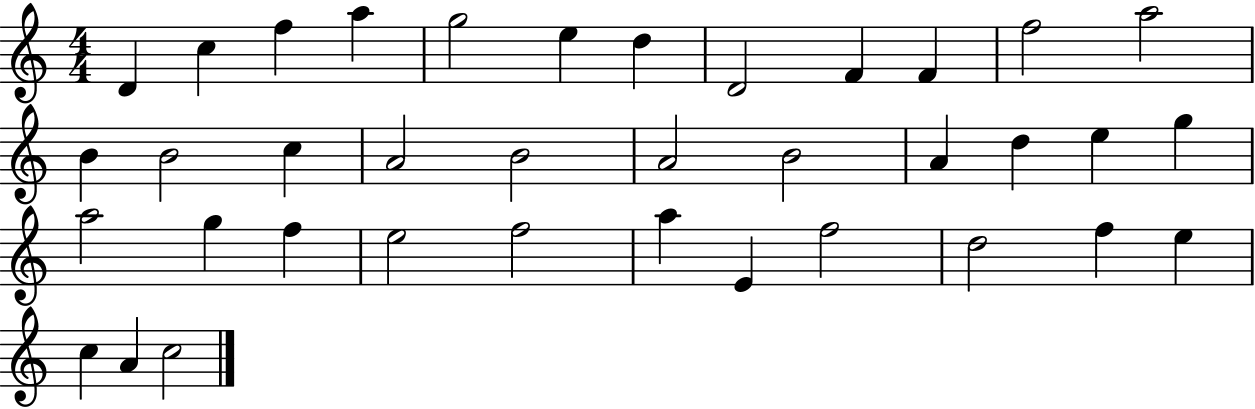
X:1
T:
M:4/4
L:1/8
K:C
D2 c2 f2 a2 | g4 e2 d2 | D4 F2 F2 | f4 a4 |
B2 B4 c2 | A4 B4 | A4 B4 | A2 d2 e2 g2 |
a4 g2 f2 | e4 f4 | a2 E2 f4 | d4 f2 e2 |
c2 A2 c4 |]